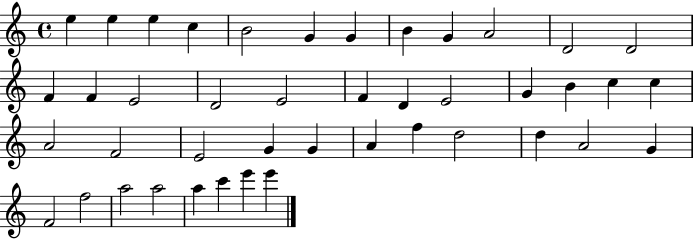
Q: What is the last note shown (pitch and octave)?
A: E6